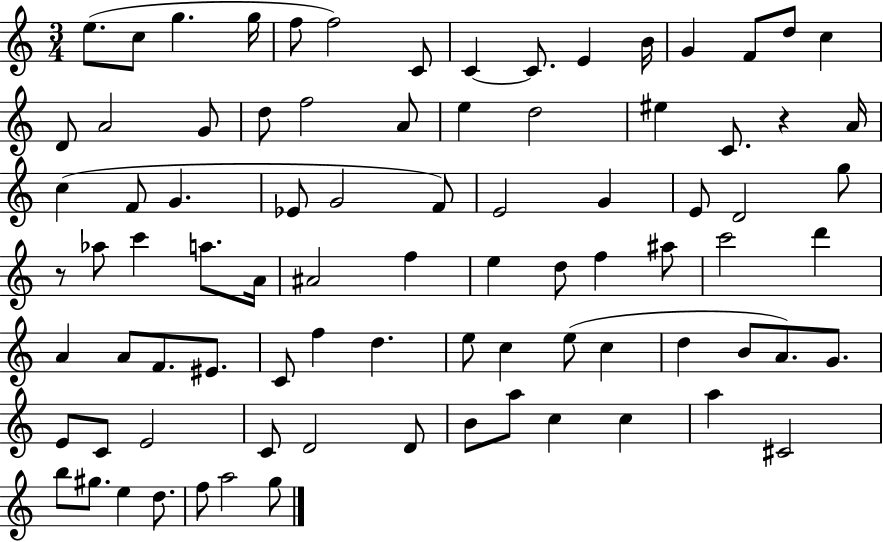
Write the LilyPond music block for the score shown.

{
  \clef treble
  \numericTimeSignature
  \time 3/4
  \key c \major
  e''8.( c''8 g''4. g''16 | f''8 f''2) c'8 | c'4~ c'8. e'4 b'16 | g'4 f'8 d''8 c''4 | \break d'8 a'2 g'8 | d''8 f''2 a'8 | e''4 d''2 | eis''4 c'8. r4 a'16 | \break c''4( f'8 g'4. | ees'8 g'2 f'8) | e'2 g'4 | e'8 d'2 g''8 | \break r8 aes''8 c'''4 a''8. a'16 | ais'2 f''4 | e''4 d''8 f''4 ais''8 | c'''2 d'''4 | \break a'4 a'8 f'8. eis'8. | c'8 f''4 d''4. | e''8 c''4 e''8( c''4 | d''4 b'8 a'8.) g'8. | \break e'8 c'8 e'2 | c'8 d'2 d'8 | b'8 a''8 c''4 c''4 | a''4 cis'2 | \break b''8 gis''8. e''4 d''8. | f''8 a''2 g''8 | \bar "|."
}